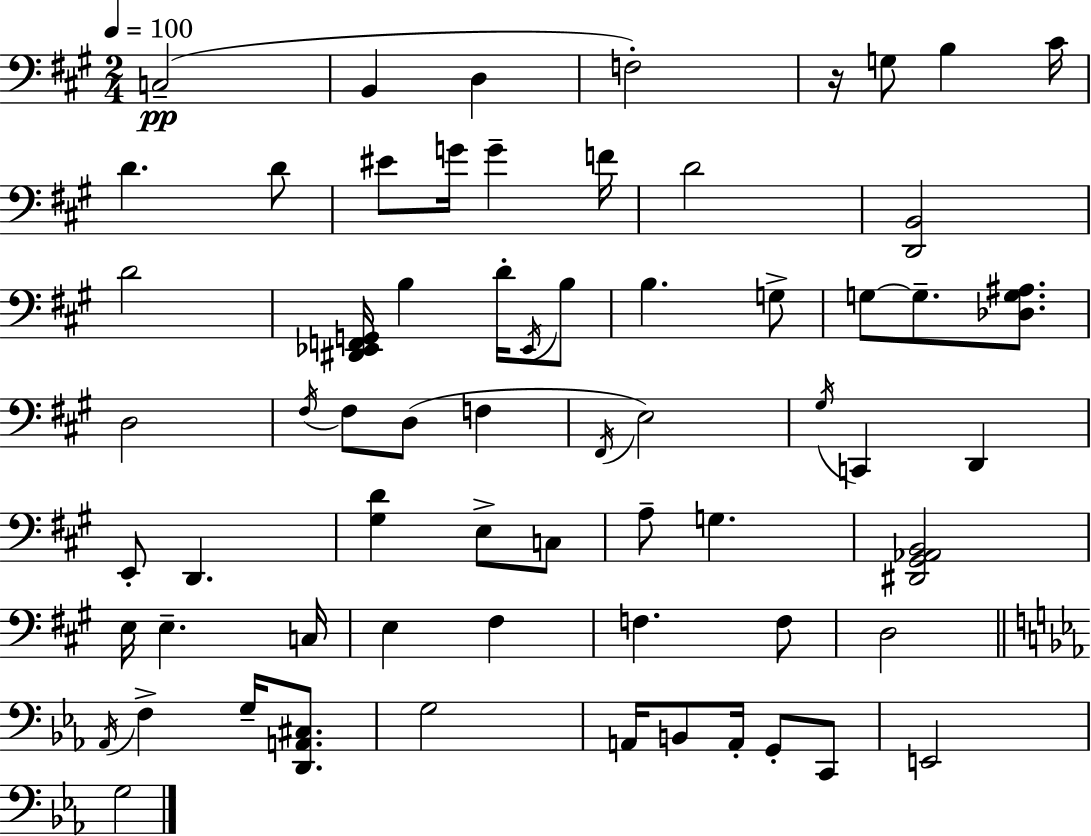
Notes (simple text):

C3/h B2/q D3/q F3/h R/s G3/e B3/q C#4/s D4/q. D4/e E#4/e G4/s G4/q F4/s D4/h [D2,B2]/h D4/h [D#2,Eb2,F2,G2]/s B3/q D4/s {Eb2/s} B3/e B3/q. G3/e G3/e G3/e. [Db3,G3,A#3]/e. D3/h {F#3/s} F#3/e D3/e F3/q {F#2/s} E3/h {G#3/s} C2/q D2/q E2/e D2/q. [G#3,D4]/q E3/e C3/e A3/e G3/q. [D#2,G#2,Ab2,B2]/h E3/s E3/q. C3/s E3/q F#3/q F3/q. F3/e D3/h {Ab2/s} F3/q G3/s [D2,A2,C#3]/e. G3/h A2/s B2/e A2/s G2/e C2/e E2/h G3/h